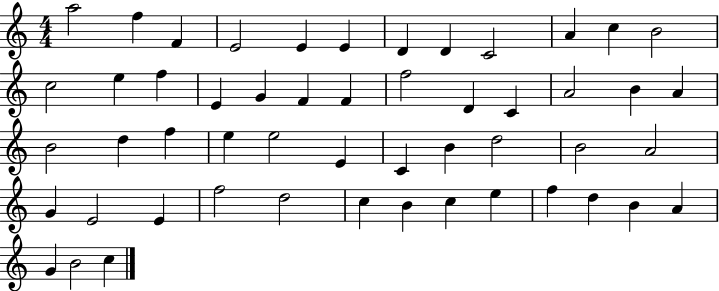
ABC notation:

X:1
T:
M:4/4
L:1/8
K:C
a4 f2 F2 | E4 E2 E2 | D2 D2 C4 | A2 c2 B4 |
c4 e2 f2 | E2 G2 F2 F2 | f4 D2 C2 | A4 B2 A2 |
B4 d2 f2 | e2 e4 E2 | C2 B2 d4 | B4 A4 |
G2 E4 E2 | f4 d4 | c2 B2 c2 e2 | f2 d2 B2 A2 |
G2 B4 c2 |]